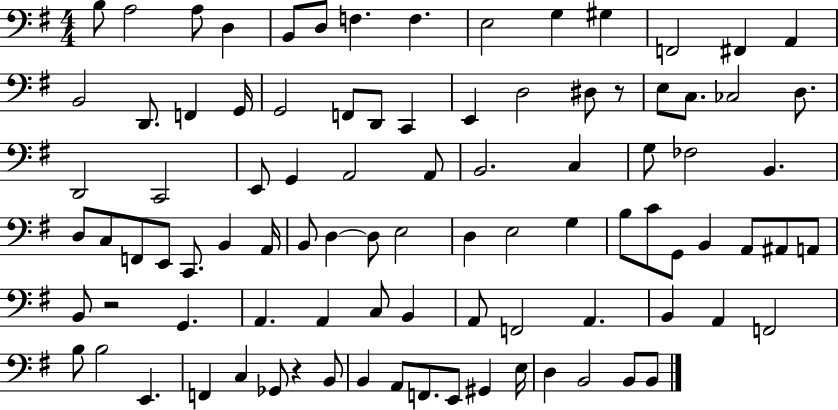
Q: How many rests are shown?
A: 3